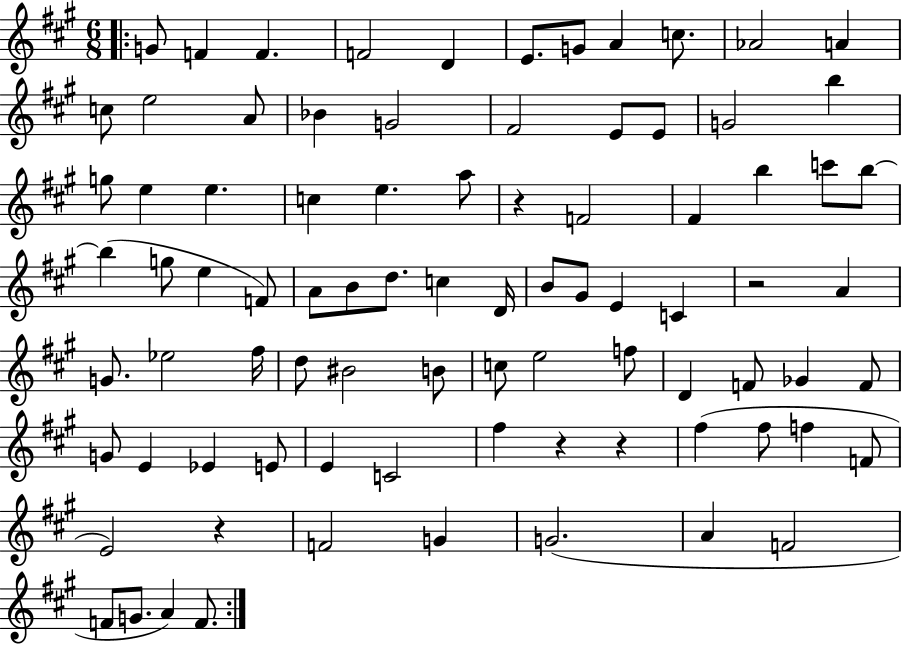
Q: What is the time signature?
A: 6/8